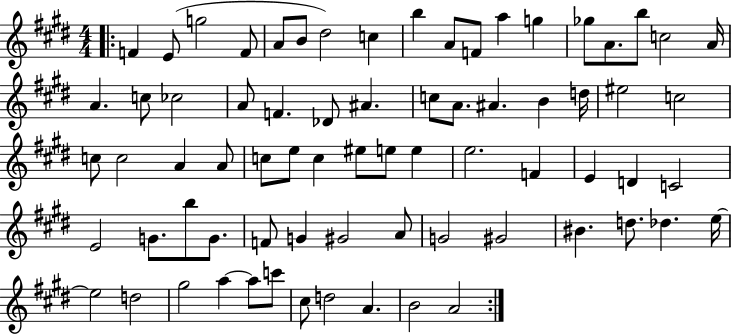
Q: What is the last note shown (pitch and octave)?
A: A4